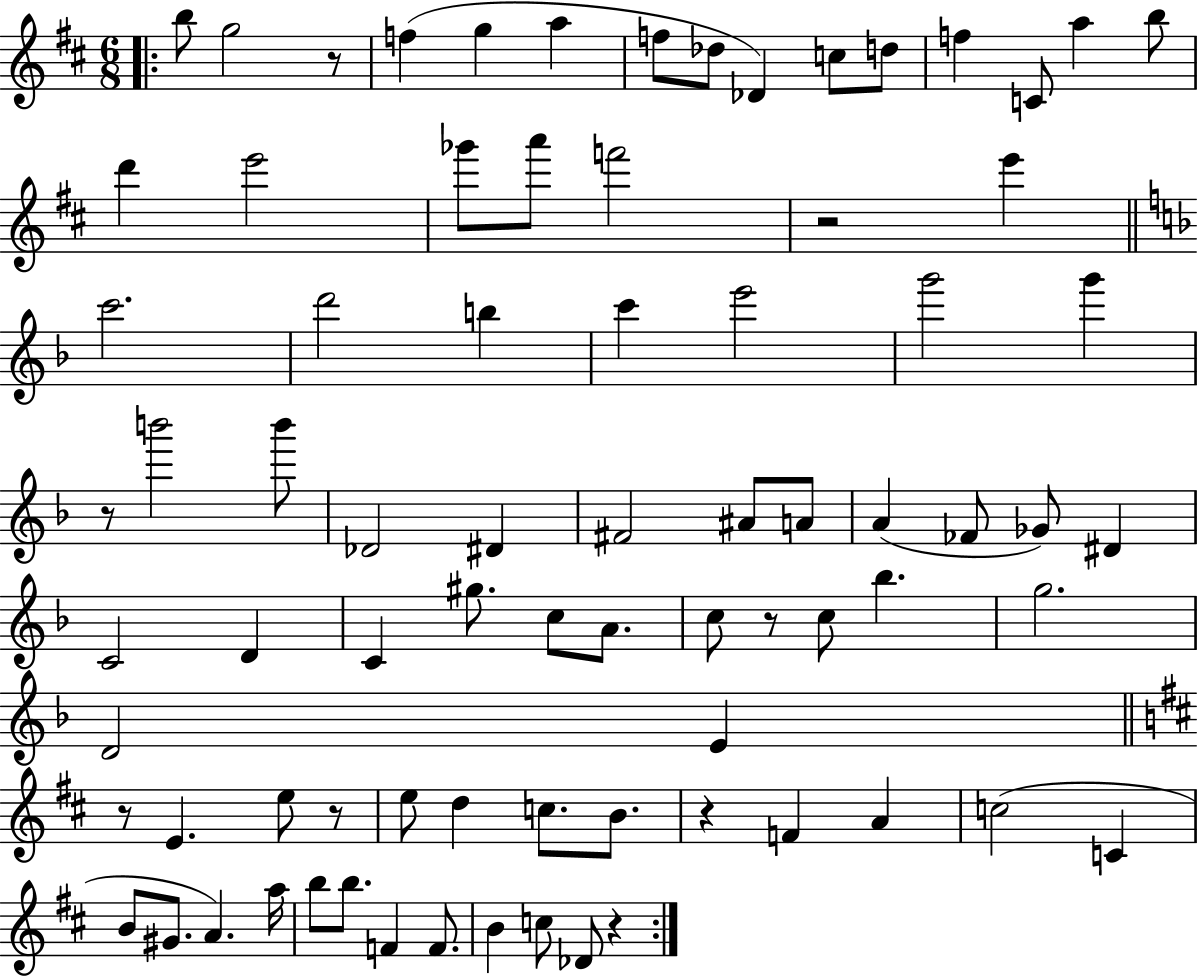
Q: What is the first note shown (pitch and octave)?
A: B5